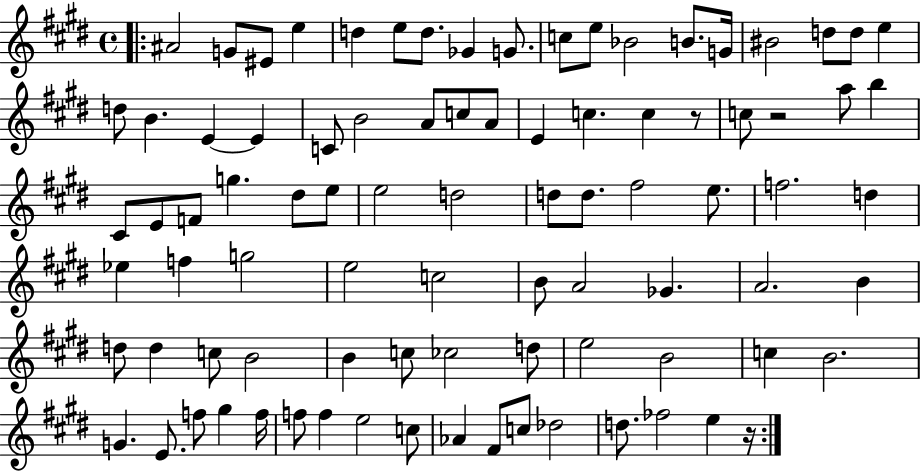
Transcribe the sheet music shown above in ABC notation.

X:1
T:
M:C
L:1/8
K:E
|: ^A4 =G ^E =e2 | =d2 e =d3/2 _G2 =G3/2 | =c e _B4 =B3/2 =G/2 | ^B4 =d =d e2 |
=d B3 E2- E2 | =C B4 A =c A | E2 =c3 =c2 z | =c z4 a b2 |
C E =F =g3 d e | e4 =d4 | =d =d3/2 f4 e3/2 | =f6 =d2 |
_e2 =f2 =g4 | e4 =c4 | B A4 _G3 | A6 B2 |
=d =d2 =c B4 | B2 =c _c4 =d | e4 B4 | =c2 B6 |
=G3 E3/2 =f ^g2 =f/2 | =f =f2 e4 =c | _A2 F =c _d4 | =d3/2 _f4 e2 z/2 :|